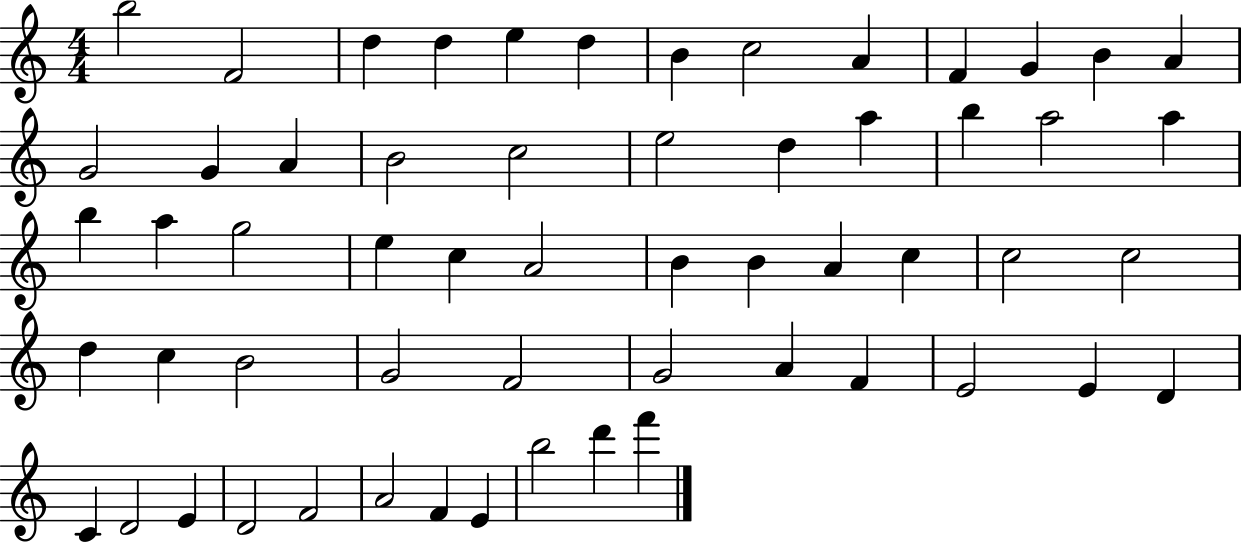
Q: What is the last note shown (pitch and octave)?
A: F6